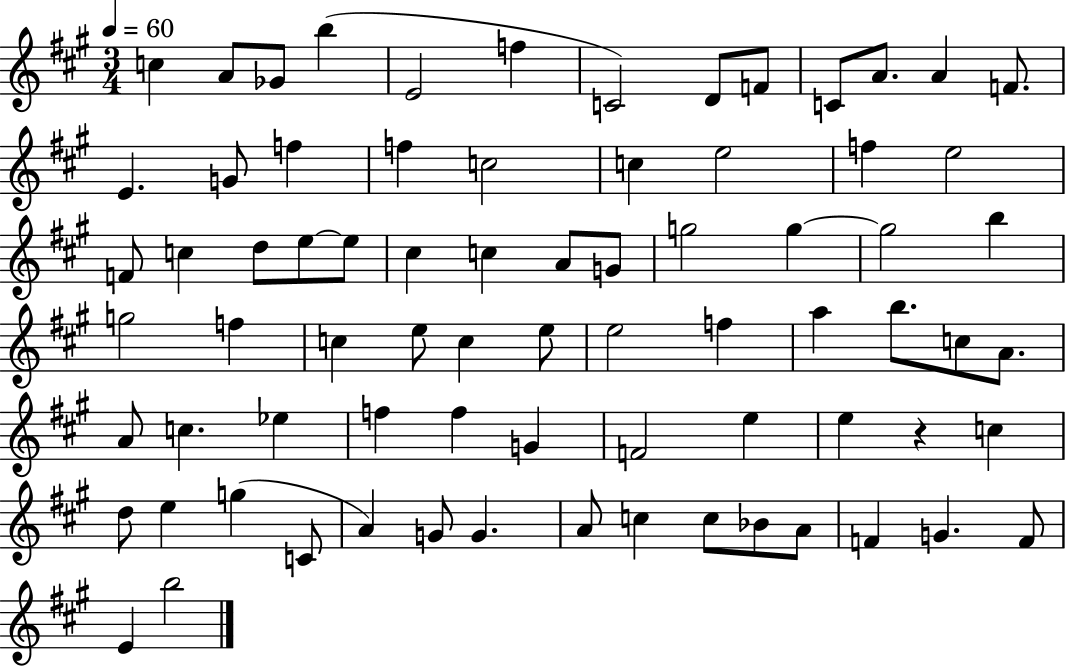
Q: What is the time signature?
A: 3/4